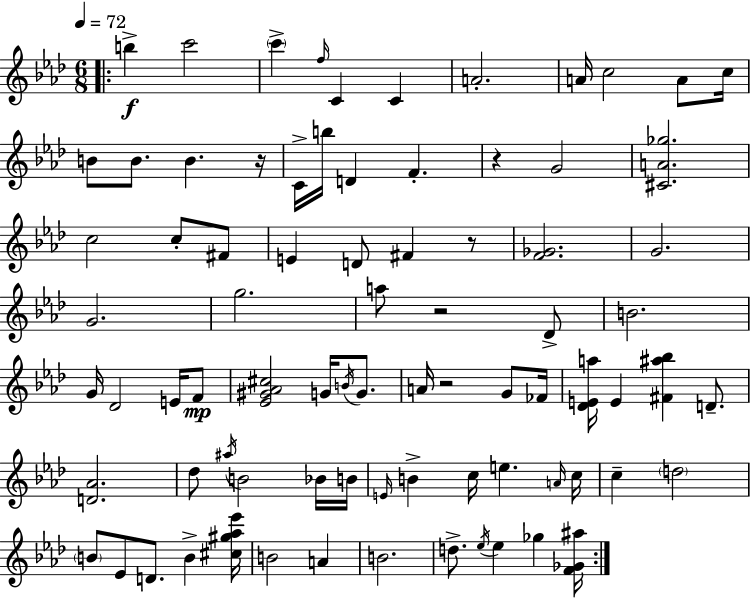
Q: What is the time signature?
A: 6/8